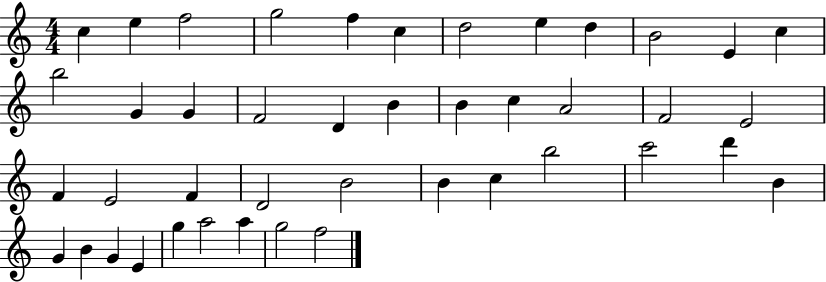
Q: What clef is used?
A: treble